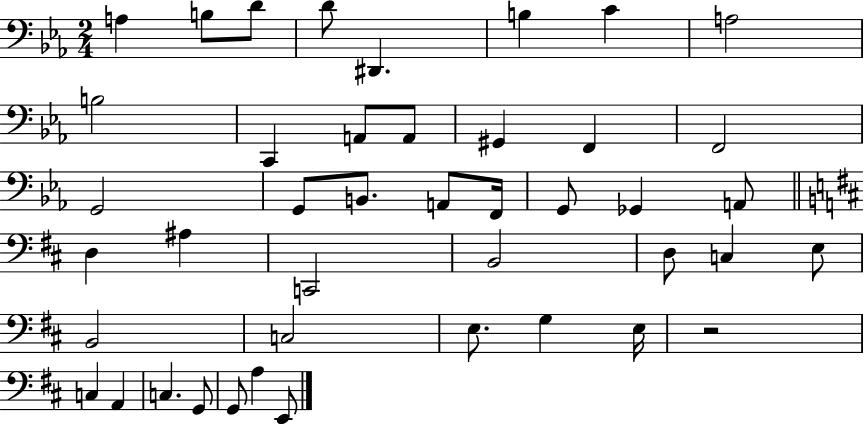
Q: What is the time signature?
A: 2/4